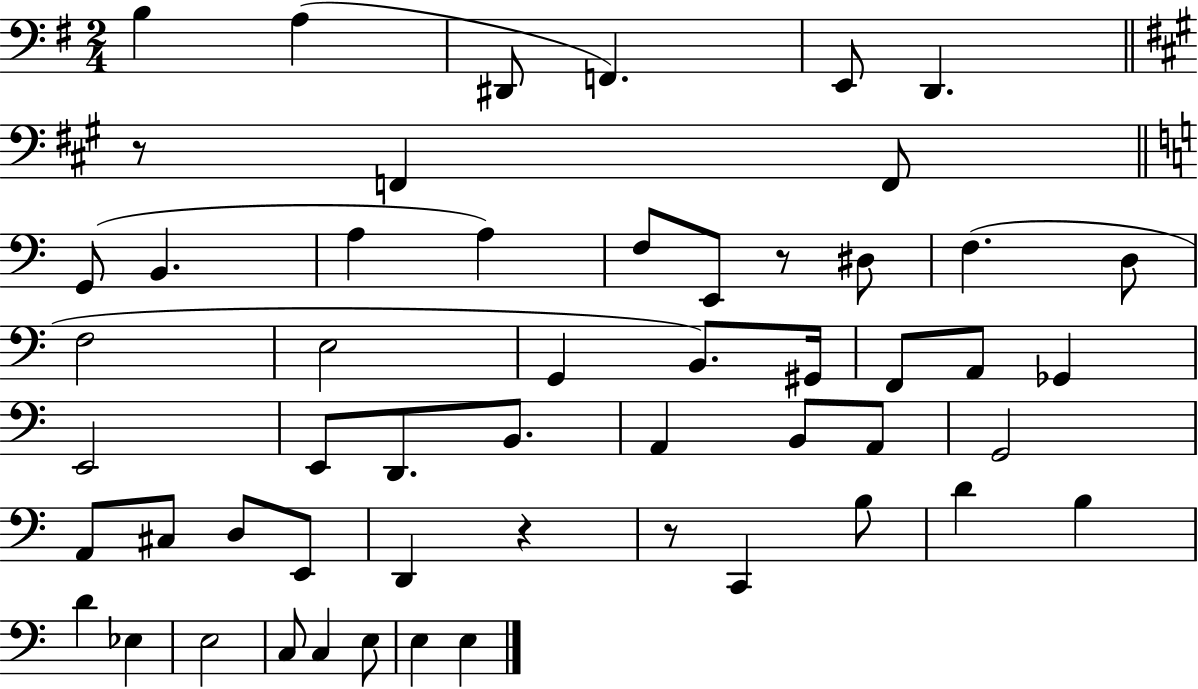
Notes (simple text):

B3/q A3/q D#2/e F2/q. E2/e D2/q. R/e F2/q F2/e G2/e B2/q. A3/q A3/q F3/e E2/e R/e D#3/e F3/q. D3/e F3/h E3/h G2/q B2/e. G#2/s F2/e A2/e Gb2/q E2/h E2/e D2/e. B2/e. A2/q B2/e A2/e G2/h A2/e C#3/e D3/e E2/e D2/q R/q R/e C2/q B3/e D4/q B3/q D4/q Eb3/q E3/h C3/e C3/q E3/e E3/q E3/q